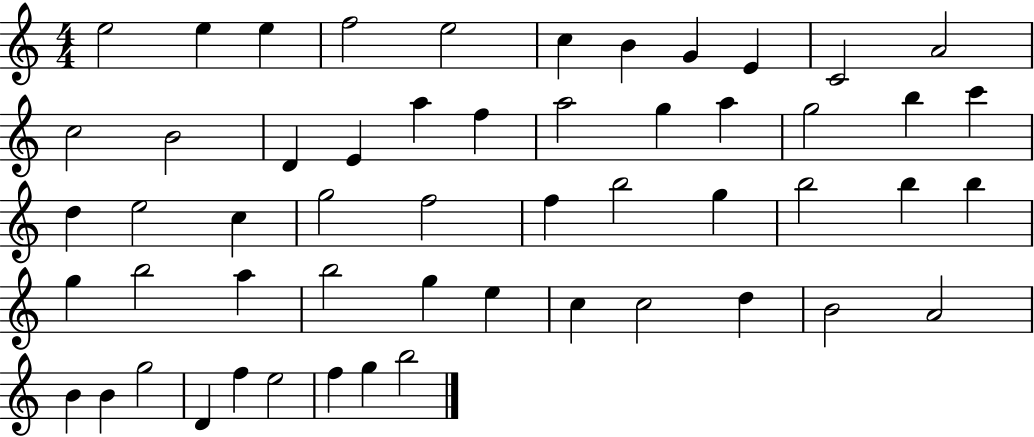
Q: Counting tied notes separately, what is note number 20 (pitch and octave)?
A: A5